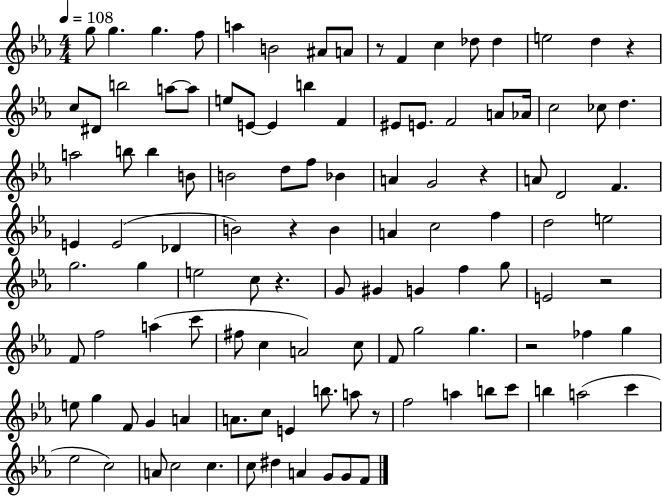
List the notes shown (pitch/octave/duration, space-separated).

G5/e G5/q. G5/q. F5/e A5/q B4/h A#4/e A4/e R/e F4/q C5/q Db5/e Db5/q E5/h D5/q R/q C5/e D#4/e B5/h A5/e A5/e E5/e E4/e E4/q B5/q F4/q E#4/e E4/e. F4/h A4/e Ab4/s C5/h Cb5/e D5/q. A5/h B5/e B5/q B4/e B4/h D5/e F5/e Bb4/q A4/q G4/h R/q A4/e D4/h F4/q. E4/q E4/h Db4/q B4/h R/q B4/q A4/q C5/h F5/q D5/h E5/h G5/h. G5/q E5/h C5/e R/q. G4/e G#4/q G4/q F5/q G5/e E4/h R/h F4/e F5/h A5/q C6/e F#5/e C5/q A4/h C5/e F4/e G5/h G5/q. R/h Fb5/q G5/q E5/e G5/q F4/e G4/q A4/q A4/e. C5/e E4/q B5/e. A5/e R/e F5/h A5/q B5/e C6/e B5/q A5/h C6/q Eb5/h C5/h A4/e C5/h C5/q. C5/e D#5/q A4/q G4/e G4/e F4/e